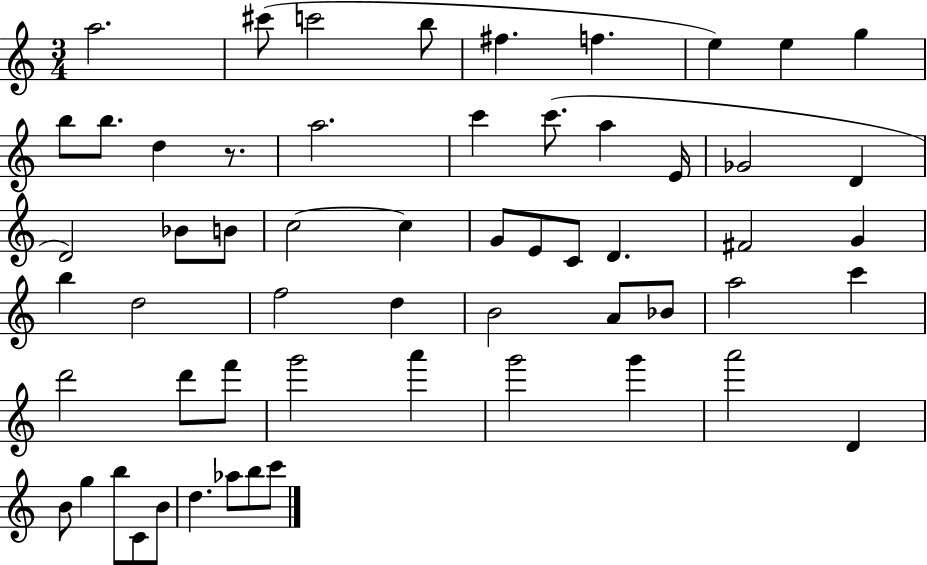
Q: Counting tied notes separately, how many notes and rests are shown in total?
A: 58